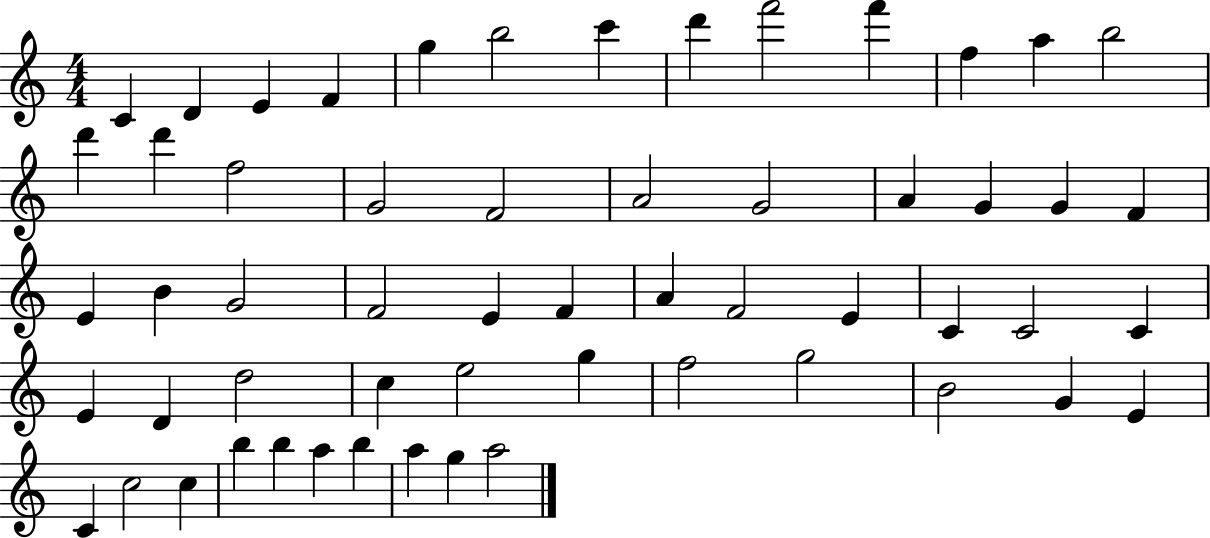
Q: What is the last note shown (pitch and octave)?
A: A5